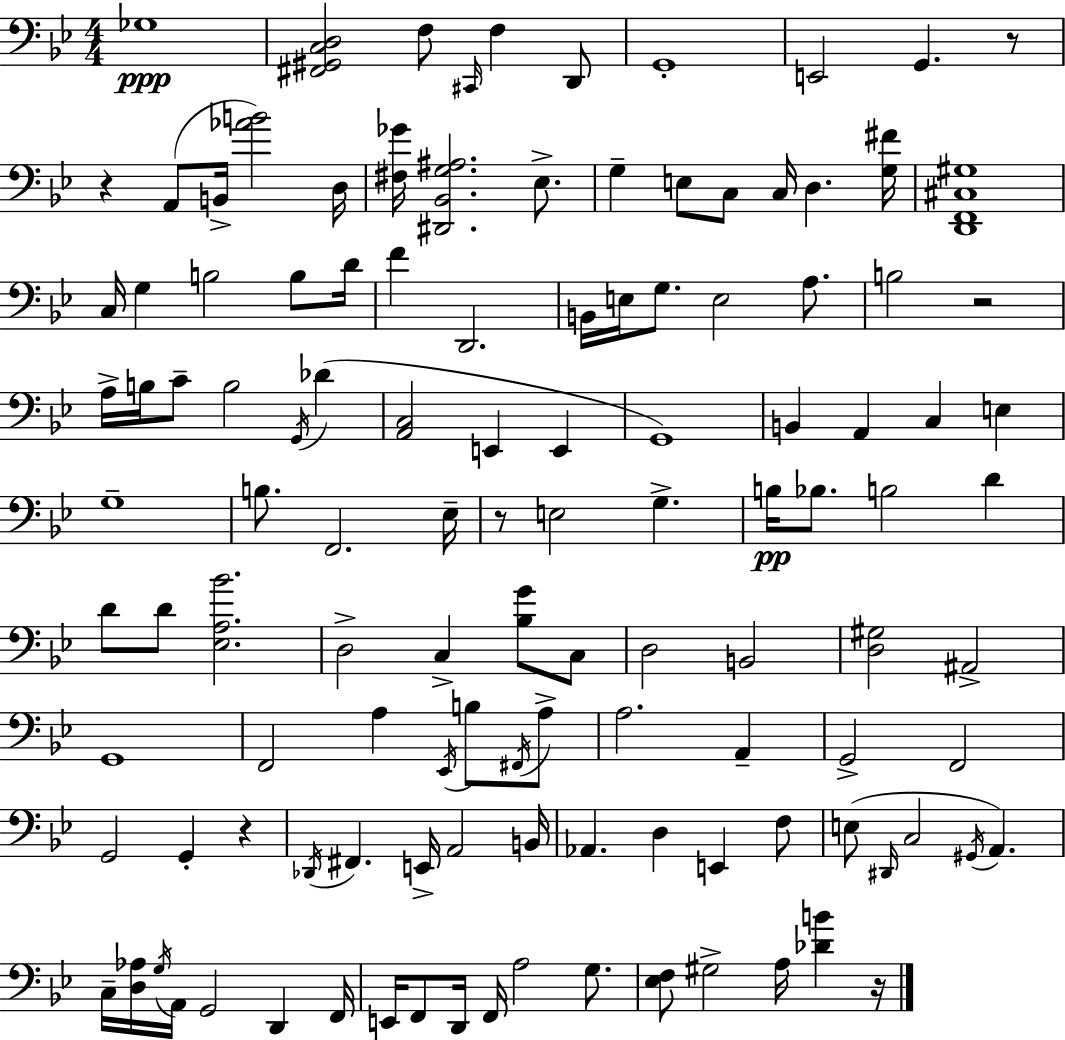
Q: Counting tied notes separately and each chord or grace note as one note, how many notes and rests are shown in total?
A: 121